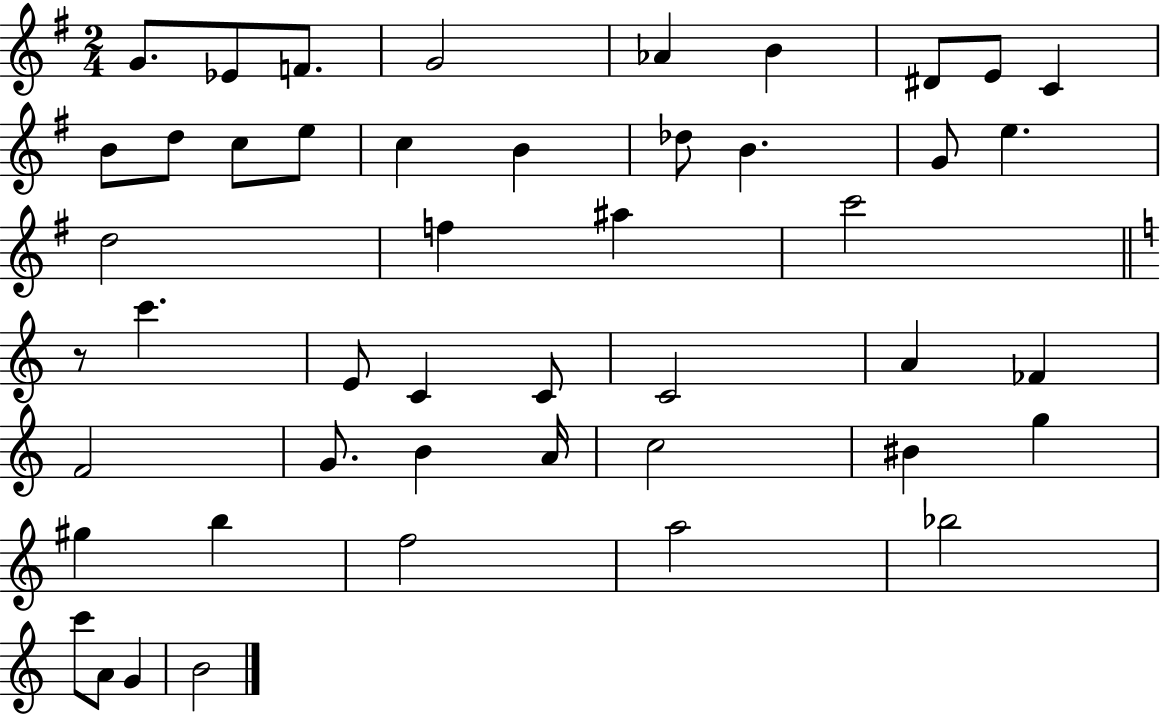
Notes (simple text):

G4/e. Eb4/e F4/e. G4/h Ab4/q B4/q D#4/e E4/e C4/q B4/e D5/e C5/e E5/e C5/q B4/q Db5/e B4/q. G4/e E5/q. D5/h F5/q A#5/q C6/h R/e C6/q. E4/e C4/q C4/e C4/h A4/q Fb4/q F4/h G4/e. B4/q A4/s C5/h B#4/q G5/q G#5/q B5/q F5/h A5/h Bb5/h C6/e A4/e G4/q B4/h